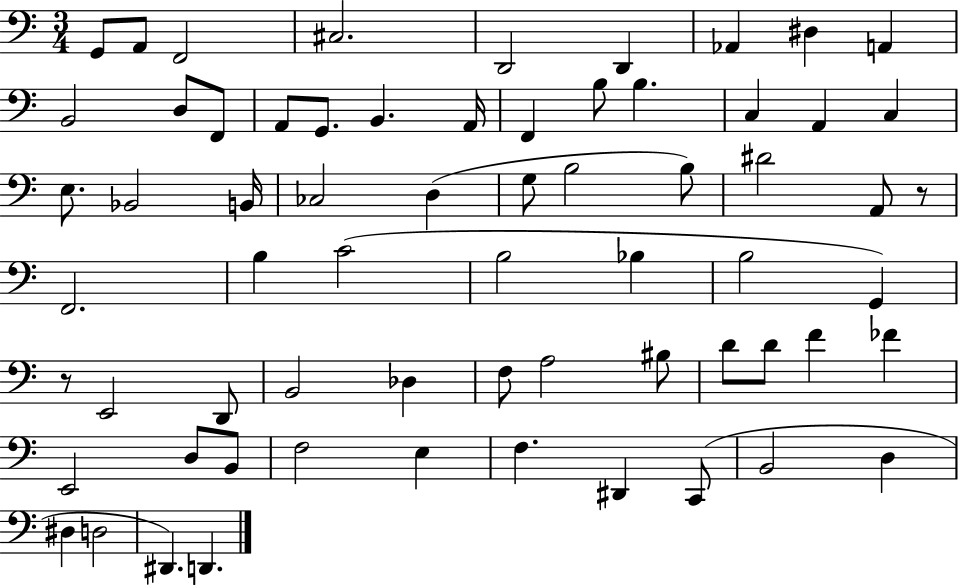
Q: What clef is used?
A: bass